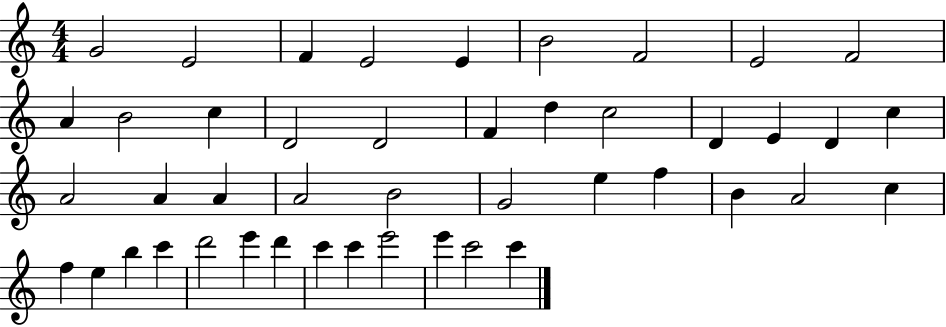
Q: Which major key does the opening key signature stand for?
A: C major